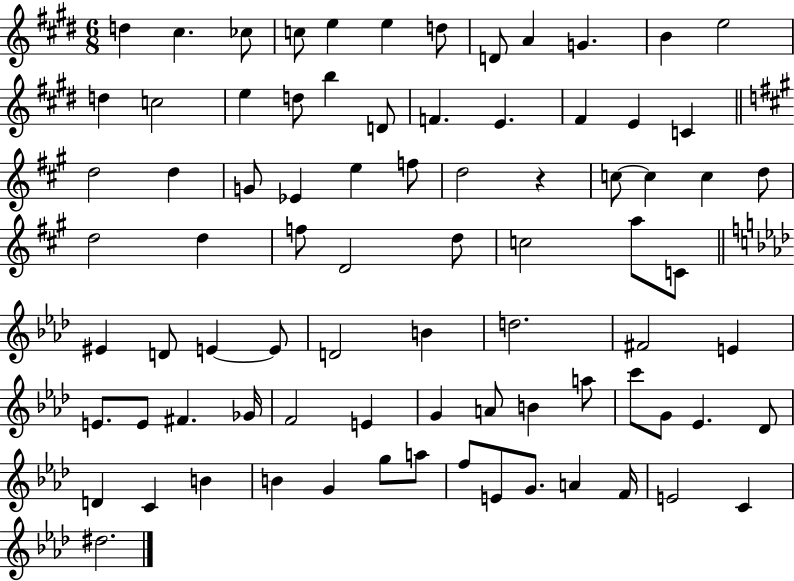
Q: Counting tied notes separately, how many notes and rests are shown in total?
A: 81